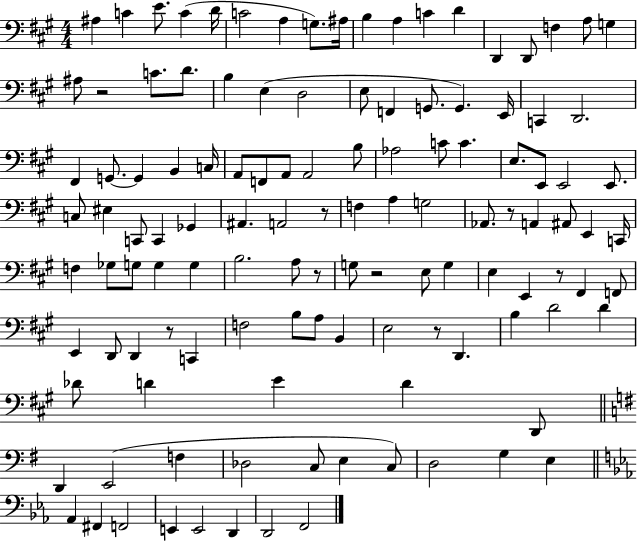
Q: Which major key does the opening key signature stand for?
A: A major